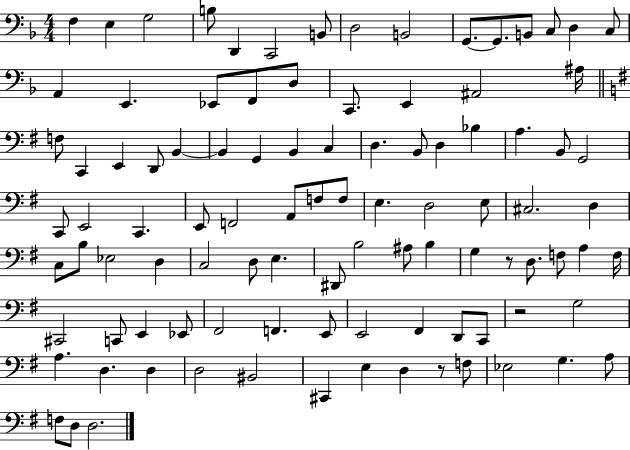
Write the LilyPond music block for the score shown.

{
  \clef bass
  \numericTimeSignature
  \time 4/4
  \key f \major
  f4 e4 g2 | b8 d,4 c,2 b,8 | d2 b,2 | g,8.~ g,8. b,8 c8 d4 c8 | \break a,4 e,4. ees,8 f,8 d8 | c,8. e,4 ais,2 ais16 | \bar "||" \break \key e \minor f8 c,4 e,4 d,8 b,4~ | b,4 g,4 b,4 c4 | d4. b,8 d4 bes4 | a4. b,8 g,2 | \break c,8 e,2 c,4. | e,8 f,2 a,8 f8 f8 | e4. d2 e8 | cis2. d4 | \break c8 b8 ees2 d4 | c2 d8 e4. | dis,8 b2 ais8 b4 | g4 r8 d8. f8 a4 f16 | \break cis,2 c,8 e,4 ees,8 | fis,2 f,4. e,8 | e,2 fis,4 d,8 c,8 | r2 g2 | \break a4. d4. d4 | d2 bis,2 | cis,4 e4 d4 r8 f8 | ees2 g4. a8 | \break f8 d8 d2. | \bar "|."
}